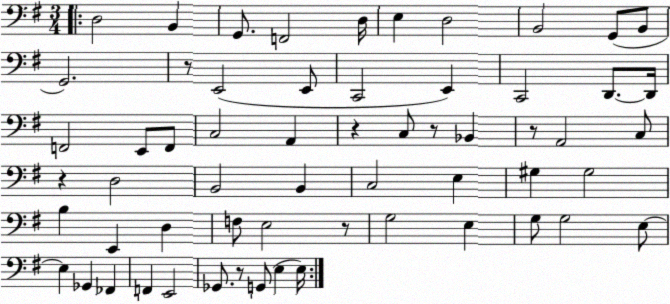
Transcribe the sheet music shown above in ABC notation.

X:1
T:
M:3/4
L:1/8
K:G clef=bass
|: D,4 B,,2 | G,,3/2 =F,,4 D,/2 | E,2 D,4 | B,,4 (G,, B,, |
G,,6) | z (E,,4 E,, | C,,4 E,,2) | C,,4 D,,3/2- D,,/2 |
=F,,4 E,, =F,, | C,4 A,,2 | z2 C, z _B,,2 | z A,,4 C, |
z2 D,4 | B,,4 B,,2 | C,4 E,2 | ^G,2 ^G,4 |
B,2 E,,2 D,2 | =F, E,4 z | G,4 E,2 | G, G,4 E,- |
E,2 _G,,2 _F,,2 | =F,,2 E,,4 | _G,,3/2 z (=G,, E,2 E,/2) :|